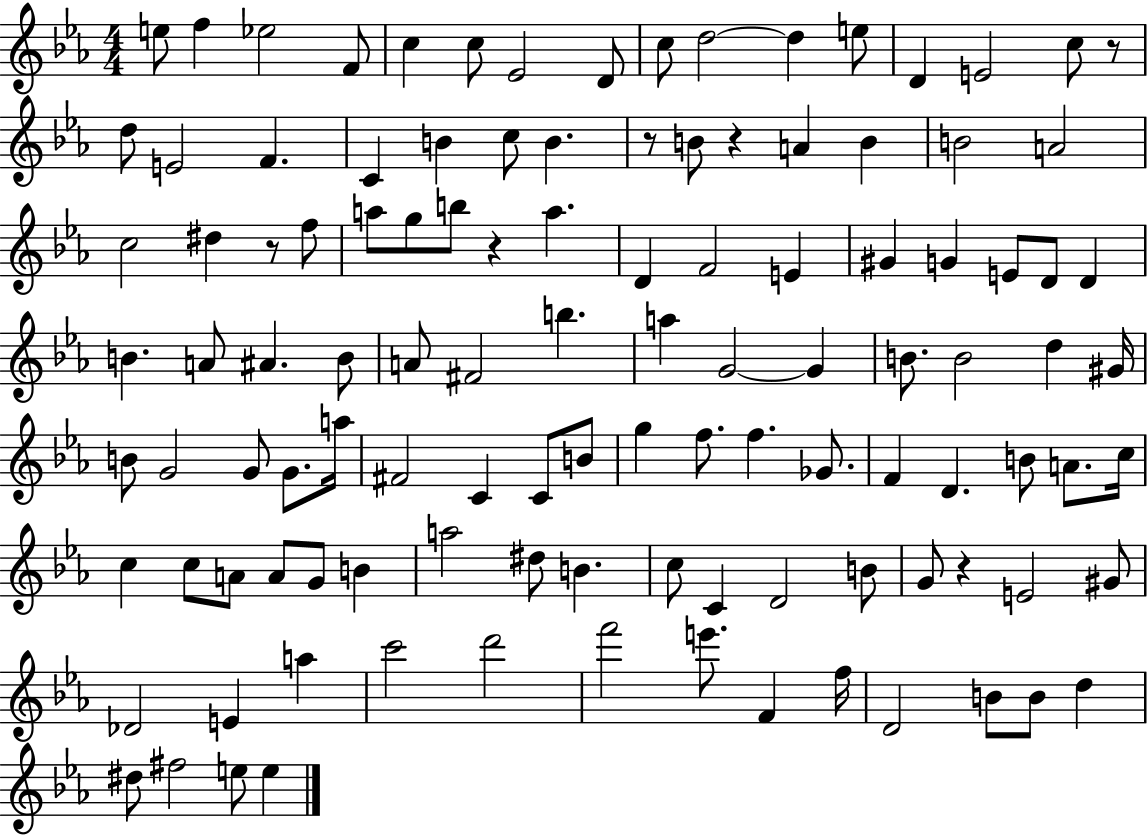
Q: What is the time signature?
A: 4/4